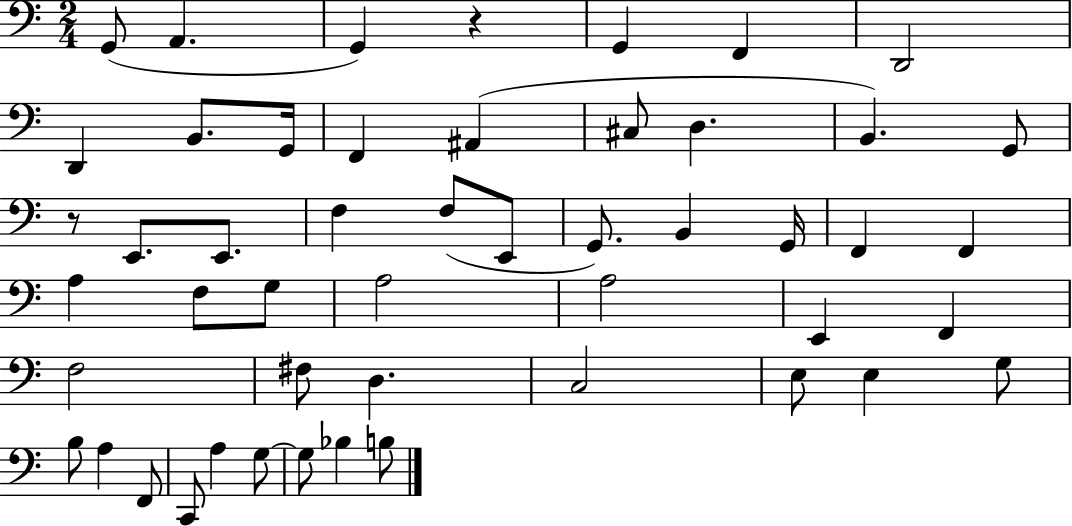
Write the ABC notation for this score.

X:1
T:
M:2/4
L:1/8
K:C clef=bass
(G,, A,,3 | G,,2) z2 | G,,2 F,,2 | D,,4 |
D,,2 B,,3/2 G,,/2 | F,,2 (^A,,2 | ^C, D,3 | B,,3) G,, |
z E,,3/2 E,,3/2 | F,2 (F, E,, | G,,3/2) B,,2 G,,/2 | F,,2 F,,2 |
A,2 F, G, | A,4 | A,4 | E,,2 F,,2 |
F,4 | ^F, D,3 | C,4 | E, E,2 G, |
B, A,2 F,, | C,, A,2 G,- | G, _B,2 =B, |]